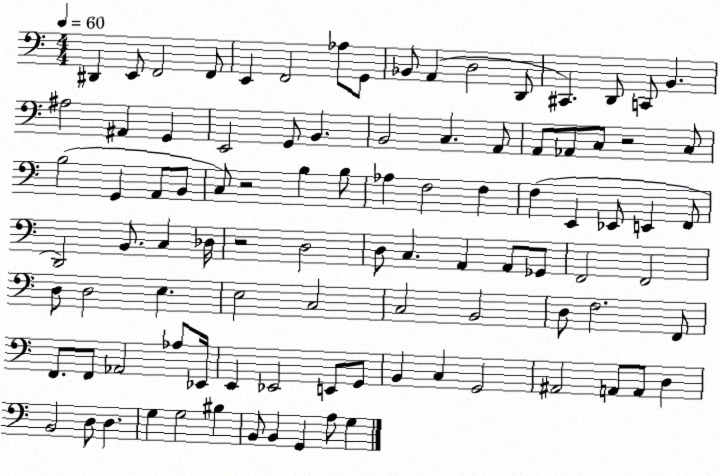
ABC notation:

X:1
T:
M:4/4
L:1/8
Q:1/4=60
K:C clef=bass
^D,,2 E,, F,,4 F,, | E,,2 F,,4 _A, G,, | _B,, (A,,2 D,4 D,, | ^C,,3) D,, =C,, B,,3 |
^A,4 ^A,,2 G,,2 | E,,4 G,, B,,3 | B,,4 C,3 A,, | A,, _A,, C, z4 C, |
(B,4 G,,2 A,, B,, | C,) z4 B,2 B, | _A,2 F,4 F,2 | (F,2 E,,2 _E,, =E,,2 F,, |
D,,4) B,,3/2 C,2 _D,/2 | z4 D,4 | D, C,3 A,,2 A,, _G,, | F,,4 F,,4 |
D, D,4 E,3 | E,4 C,4 | C,4 B,,4 | D, F,6 F,, |
F,,3/2 F,, _A,,4 _A, _E,,/2 | E,,2 _E,,4 =E,, G,, | B,,2 C,2 G,,4 | ^A,,4 =A,, =A,, D,2 |
B,,4 D, D,3 | G,2 G,4 ^B,2 | B,, B,,2 G,,2 A, G,2 |]